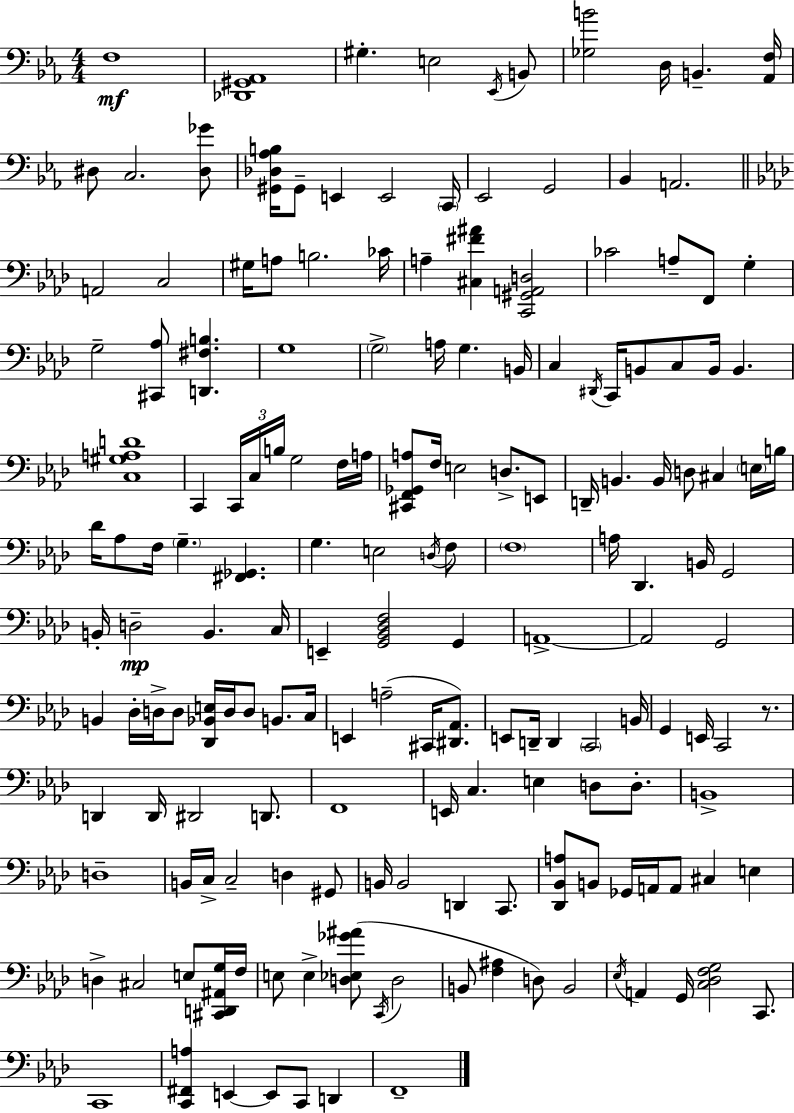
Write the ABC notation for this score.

X:1
T:
M:4/4
L:1/8
K:Cm clef=bass
!mf!F,8 | [_D,,^G,,A,,]8 | .^G,3 =E,4 {/_E,,/2} =B,, | [_G,=B]4 D,/2 !tenuto!=B,,3 [A,,F,]/2 |
^D, C,6 [^D,_G] | [^G,,_D,A,=B,]/2 !tenuto!^G,, =E,,2 =E,,4 C,,/2 | E,,4 G,,4 | B,,2 =A,,6 ||
K:Ab clef=bass
=A,,4 C,4 | ^G,/2 =A, =B,6 _C/2 | !tenuto!=A,2 [^C,^F^A]2 [=C,,^G,,=A,,=D,]4 | _C4 !tenuto!=A, F,, .G,2 |
!tenuto!G,4 [^C,,A,] [=D,,^F,=B,]3 | G,8 | !accent!G,4 =A,/2 G,3 =B,,/2 | C,2 {/^D,,/2} C,,/2 =B,, C, =B,,/2 =B,,3 |
[C,^G,=A,=D]8 | C,,2 (3C,,/2 C,/2 =B,/2 G,4 F,/2 =A,/2 | [^C,,F,,_G,,=A,] F,/2 =E,4 !accent!=D,3/2 =E,, | !tenuto!=D,,/2 =B,,3 =B,,/2 =D, ^C,2 =E,/2 =B,/2 |
D/2 A, F,/2 !tenuto!G,3 [^F,,_G,,]3 | G,3 =E,4 {/=D,/2} F, | F,8 | =A,/2 D,,3 =B,,/2 G,,4 |
.=B,,/2 !mp!!tenuto!=D,4 =B,,3 C,/2 | !tenuto!=E,,2 [G,,B,,D,F,]4 G,,2 | !accent!=A,,8- | =A,,4 G,,4 |
=B,,2 .D,/2 !accent!=D,/2 =D, [_D,,_B,,=E,]/2 =D,/2 =D, =B,,3/2 C,/2 | =E,,2 (!tenuto!=A,4 ^C,,/2 [^D,,_A,,]3/2) | =E,, !tenuto!=D,,/2 =D,,2 C,,4 =B,,/2 | G,,2 =E,,/2 C,,4 z3/2 |
=D,,2 =D,,/2 ^D,,4 =D,,3/2 | F,,8 | =E,,/2 C,3 =E,2 =D, .=D,3/2 | !accent!=B,,8 |
!tenuto!=D,8 | =B,,/2 !accent!C,/2 !tenuto!C,4 =D,2 ^G,, | =B,,/2 =B,,4 =D,,2 C,,3/2 | [D,,B,,=A,] =B,, _G,,/2 =A,,/2 =A,, ^C,2 =E,2 |
!accent!=D,2 ^C,4 =E, [^C,,=D,,^A,,G,]/2 F,/2 | =E, !accent!=E,2 ([=D,_E,_G^A] {/C,,/2} =D,4 | =B,, [F,^A,]2 =D,) =B,,4 | {/E,/2} =A,,2 G,,/2 [C,D,F,G,]4 C,,3/2 |
C,,8 | [C,,^F,,=A,]2 =E,,2- =E,, C,, =D,,2 | !tenuto!F,,8 |]